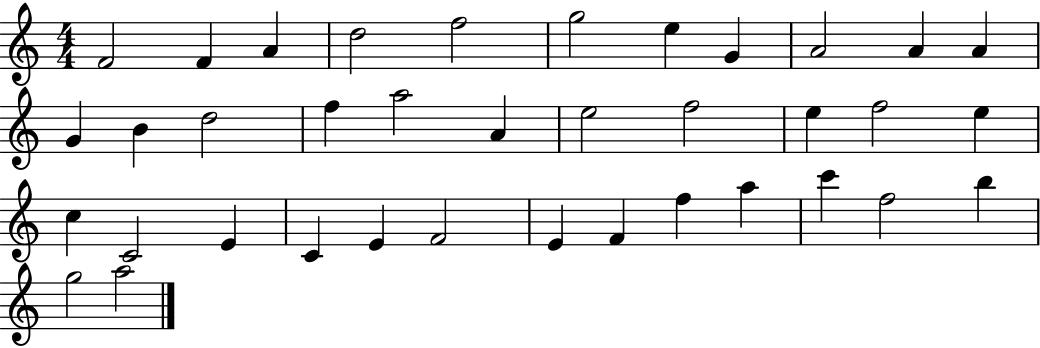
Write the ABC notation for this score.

X:1
T:
M:4/4
L:1/8
K:C
F4 F2 A2 | d4 f4 | g4 e2 G2 | A4 A2 A2 |
G2 B2 d4 | f2 a4 A2 | e4 f4 | e2 f4 e2 |
c2 C4 E2 | C2 E2 F4 | E2 F2 f2 a2 | c'2 f4 b2 |
g4 a4 |]